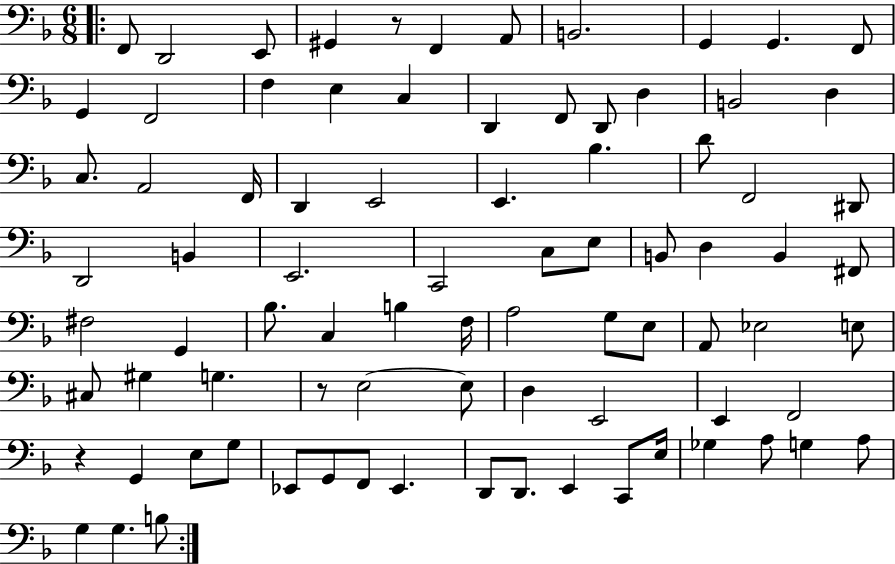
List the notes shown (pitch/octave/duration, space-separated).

F2/e D2/h E2/e G#2/q R/e F2/q A2/e B2/h. G2/q G2/q. F2/e G2/q F2/h F3/q E3/q C3/q D2/q F2/e D2/e D3/q B2/h D3/q C3/e. A2/h F2/s D2/q E2/h E2/q. Bb3/q. D4/e F2/h D#2/e D2/h B2/q E2/h. C2/h C3/e E3/e B2/e D3/q B2/q F#2/e F#3/h G2/q Bb3/e. C3/q B3/q F3/s A3/h G3/e E3/e A2/e Eb3/h E3/e C#3/e G#3/q G3/q. R/e E3/h E3/e D3/q E2/h E2/q F2/h R/q G2/q E3/e G3/e Eb2/e G2/e F2/e Eb2/q. D2/e D2/e. E2/q C2/e E3/s Gb3/q A3/e G3/q A3/e G3/q G3/q. B3/e